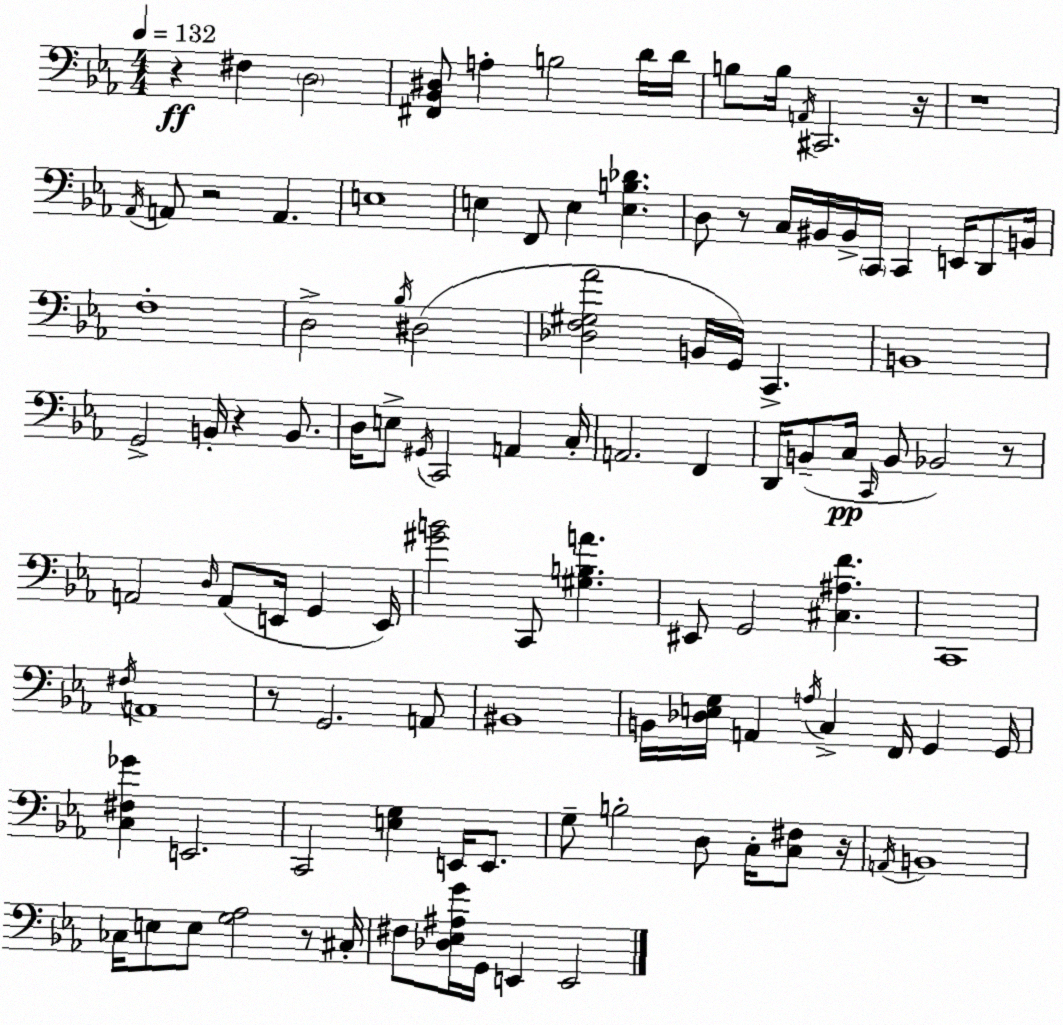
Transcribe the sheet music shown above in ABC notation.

X:1
T:
M:4/4
L:1/8
Q:1/4=132
K:Cm clef=bass
!ff!z2 ^F,2 D,4 | [^F,,B,,^D,] .=A,2 =B,4 =D/2 =D/2 | =B, =B,/2 {/=A,,/2} ^C,,6 z/2 | z8 |
{/A,,/2} =A,, z4 =A,,3 | =E,8 | =E,2 F,, =E,2 [=E,=B,_D]3 | D, z C,/2 ^B,,/2 !accent!^B,,/2 C,,/2 C,,2 =E,,/2 D,, =B,,/2 |
.F,8 | !accent!D,4 {/B,/2} (^D,4 | [_D,F,^G,A]4 =B,,/2 =G,,/2) !accent!C,,3 | =B,,8 |
!accent!G,,4 .=B,,/2 z2 =B,,3/2 | D,/2 !accent!=E, {/^G,,/2} C,,4 =A,,2 .C,/2 | =A,,6 F,,2 | D,,/2 (!tenuto!=B,, !pp!C,/2 {C,,/2} =B,, _B,,4) z |
=A,,4 {D,/2} (=A,, =E,,/2 G,,2 =E,,/2) | [^G=B]4 C,, [^G,=B,=A]3 | ^E,, G,,4 [^C,^A,F]3 | C,,8 |
{/^F,/2} =A,,8 | z G,,6 =A,, | ^B,,8 | =B,,/2 [_D,=E,G,]/2 =A,,2 {/=A,/2} !accent!C,2 F,,/2 G,,2 G,,/2 |
[C,^F,_G]2 =E,,6 | C,,4 [=E,G,]2 =E,,/2 =E,,3/2 | !tenuto!G, .=B,4 D, .C,/2 [C,^F,] z/2 | {/=A,,/2} =B,,8 |
_C,/2 =E, =E, [G,A,]4 z .^C,/2 | ^F, [_D,E,^A,G]/2 G,,/2 =E,,2 =E,,4 |]